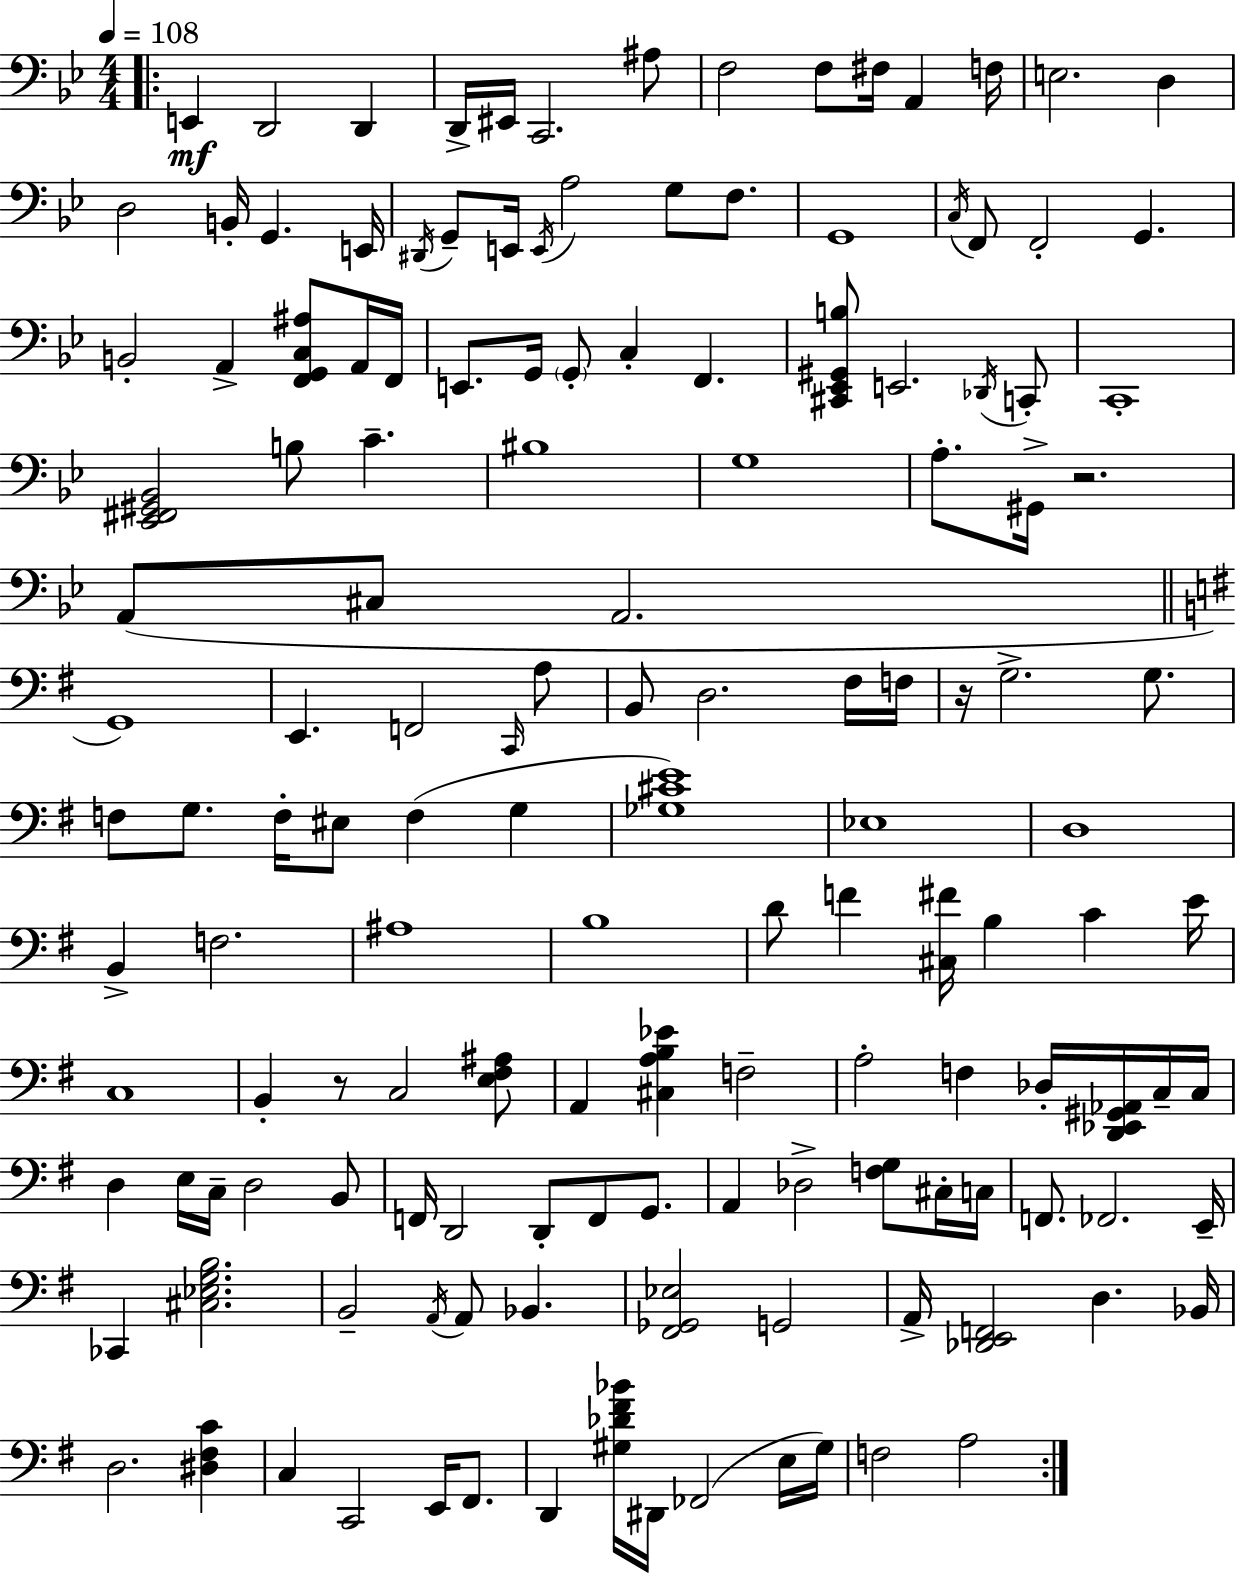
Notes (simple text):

E2/q D2/h D2/q D2/s E#2/s C2/h. A#3/e F3/h F3/e F#3/s A2/q F3/s E3/h. D3/q D3/h B2/s G2/q. E2/s {D#2/s} G2/e E2/s {E2/s} A3/h G3/e F3/e. G2/w {C3/s} F2/e F2/h G2/q. B2/h A2/q [F2,G2,C3,A#3]/e A2/s F2/s E2/e. G2/s G2/e C3/q F2/q. [C#2,Eb2,G#2,B3]/e E2/h. {Db2/s} C2/e C2/w [Eb2,F#2,G#2,Bb2]/h B3/e C4/q. B#3/w G3/w A3/e. G#2/s R/h. A2/e C#3/e A2/h. G2/w E2/q. F2/h {C2/s} A3/e B2/e D3/h. F#3/s F3/s R/s G3/h. G3/e. F3/e G3/e. F3/s E#3/e F3/q G3/q [Gb3,C#4,E4]/w Eb3/w D3/w B2/q F3/h. A#3/w B3/w D4/e F4/q [C#3,F#4]/s B3/q C4/q E4/s C3/w B2/q R/e C3/h [E3,F#3,A#3]/e A2/q [C#3,A3,B3,Eb4]/q F3/h A3/h F3/q Db3/s [D2,Eb2,G#2,Ab2]/s C3/s C3/s D3/q E3/s C3/s D3/h B2/e F2/s D2/h D2/e F2/e G2/e. A2/q Db3/h [F3,G3]/e C#3/s C3/s F2/e. Fb2/h. E2/s Cb2/q [C#3,Eb3,G3,B3]/h. B2/h {A2/s} A2/e Bb2/q. [F#2,Gb2,Eb3]/h G2/h A2/s [Db2,E2,F2]/h D3/q. Bb2/s D3/h. [D#3,F#3,C4]/q C3/q C2/h E2/s F#2/e. D2/q [G#3,Db4,F#4,Bb4]/s D#2/s Fb2/h E3/s G#3/s F3/h A3/h